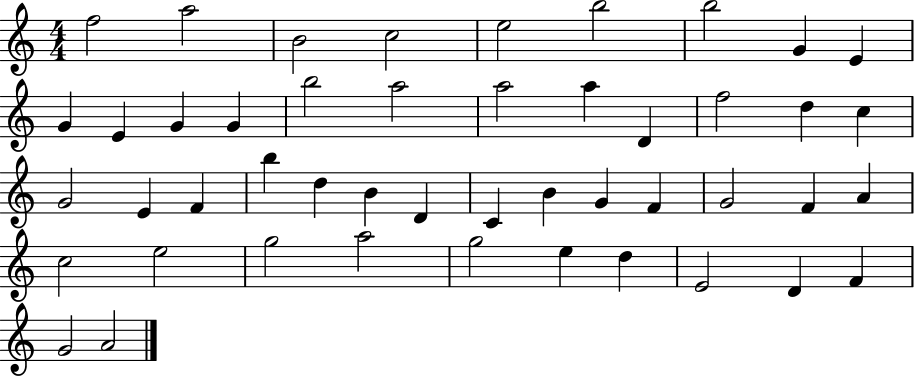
F5/h A5/h B4/h C5/h E5/h B5/h B5/h G4/q E4/q G4/q E4/q G4/q G4/q B5/h A5/h A5/h A5/q D4/q F5/h D5/q C5/q G4/h E4/q F4/q B5/q D5/q B4/q D4/q C4/q B4/q G4/q F4/q G4/h F4/q A4/q C5/h E5/h G5/h A5/h G5/h E5/q D5/q E4/h D4/q F4/q G4/h A4/h